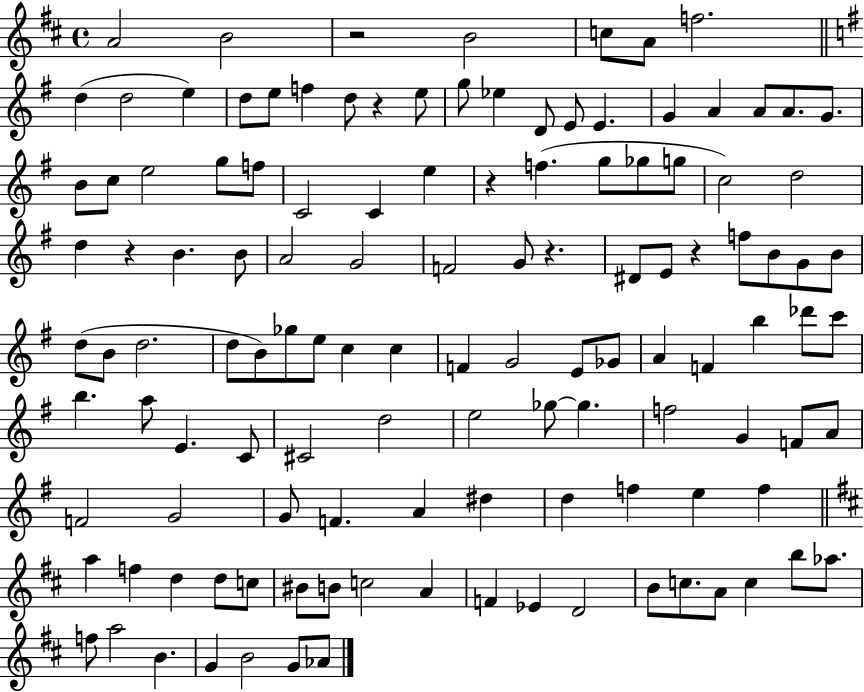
{
  \clef treble
  \time 4/4
  \defaultTimeSignature
  \key d \major
  a'2 b'2 | r2 b'2 | c''8 a'8 f''2. | \bar "||" \break \key g \major d''4( d''2 e''4) | d''8 e''8 f''4 d''8 r4 e''8 | g''8 ees''4 d'8 e'8 e'4. | g'4 a'4 a'8 a'8. g'8. | \break b'8 c''8 e''2 g''8 f''8 | c'2 c'4 e''4 | r4 f''4.( g''8 ges''8 g''8 | c''2) d''2 | \break d''4 r4 b'4. b'8 | a'2 g'2 | f'2 g'8 r4. | dis'8 e'8 r4 f''8 b'8 g'8 b'8 | \break d''8( b'8 d''2. | d''8 b'8) ges''8 e''8 c''4 c''4 | f'4 g'2 e'8 ges'8 | a'4 f'4 b''4 des'''8 c'''8 | \break b''4. a''8 e'4. c'8 | cis'2 d''2 | e''2 ges''8~ ges''4. | f''2 g'4 f'8 a'8 | \break f'2 g'2 | g'8 f'4. a'4 dis''4 | d''4 f''4 e''4 f''4 | \bar "||" \break \key b \minor a''4 f''4 d''4 d''8 c''8 | bis'8 b'8 c''2 a'4 | f'4 ees'4 d'2 | b'8 c''8. a'8 c''4 b''8 aes''8. | \break f''8 a''2 b'4. | g'4 b'2 g'8 aes'8 | \bar "|."
}